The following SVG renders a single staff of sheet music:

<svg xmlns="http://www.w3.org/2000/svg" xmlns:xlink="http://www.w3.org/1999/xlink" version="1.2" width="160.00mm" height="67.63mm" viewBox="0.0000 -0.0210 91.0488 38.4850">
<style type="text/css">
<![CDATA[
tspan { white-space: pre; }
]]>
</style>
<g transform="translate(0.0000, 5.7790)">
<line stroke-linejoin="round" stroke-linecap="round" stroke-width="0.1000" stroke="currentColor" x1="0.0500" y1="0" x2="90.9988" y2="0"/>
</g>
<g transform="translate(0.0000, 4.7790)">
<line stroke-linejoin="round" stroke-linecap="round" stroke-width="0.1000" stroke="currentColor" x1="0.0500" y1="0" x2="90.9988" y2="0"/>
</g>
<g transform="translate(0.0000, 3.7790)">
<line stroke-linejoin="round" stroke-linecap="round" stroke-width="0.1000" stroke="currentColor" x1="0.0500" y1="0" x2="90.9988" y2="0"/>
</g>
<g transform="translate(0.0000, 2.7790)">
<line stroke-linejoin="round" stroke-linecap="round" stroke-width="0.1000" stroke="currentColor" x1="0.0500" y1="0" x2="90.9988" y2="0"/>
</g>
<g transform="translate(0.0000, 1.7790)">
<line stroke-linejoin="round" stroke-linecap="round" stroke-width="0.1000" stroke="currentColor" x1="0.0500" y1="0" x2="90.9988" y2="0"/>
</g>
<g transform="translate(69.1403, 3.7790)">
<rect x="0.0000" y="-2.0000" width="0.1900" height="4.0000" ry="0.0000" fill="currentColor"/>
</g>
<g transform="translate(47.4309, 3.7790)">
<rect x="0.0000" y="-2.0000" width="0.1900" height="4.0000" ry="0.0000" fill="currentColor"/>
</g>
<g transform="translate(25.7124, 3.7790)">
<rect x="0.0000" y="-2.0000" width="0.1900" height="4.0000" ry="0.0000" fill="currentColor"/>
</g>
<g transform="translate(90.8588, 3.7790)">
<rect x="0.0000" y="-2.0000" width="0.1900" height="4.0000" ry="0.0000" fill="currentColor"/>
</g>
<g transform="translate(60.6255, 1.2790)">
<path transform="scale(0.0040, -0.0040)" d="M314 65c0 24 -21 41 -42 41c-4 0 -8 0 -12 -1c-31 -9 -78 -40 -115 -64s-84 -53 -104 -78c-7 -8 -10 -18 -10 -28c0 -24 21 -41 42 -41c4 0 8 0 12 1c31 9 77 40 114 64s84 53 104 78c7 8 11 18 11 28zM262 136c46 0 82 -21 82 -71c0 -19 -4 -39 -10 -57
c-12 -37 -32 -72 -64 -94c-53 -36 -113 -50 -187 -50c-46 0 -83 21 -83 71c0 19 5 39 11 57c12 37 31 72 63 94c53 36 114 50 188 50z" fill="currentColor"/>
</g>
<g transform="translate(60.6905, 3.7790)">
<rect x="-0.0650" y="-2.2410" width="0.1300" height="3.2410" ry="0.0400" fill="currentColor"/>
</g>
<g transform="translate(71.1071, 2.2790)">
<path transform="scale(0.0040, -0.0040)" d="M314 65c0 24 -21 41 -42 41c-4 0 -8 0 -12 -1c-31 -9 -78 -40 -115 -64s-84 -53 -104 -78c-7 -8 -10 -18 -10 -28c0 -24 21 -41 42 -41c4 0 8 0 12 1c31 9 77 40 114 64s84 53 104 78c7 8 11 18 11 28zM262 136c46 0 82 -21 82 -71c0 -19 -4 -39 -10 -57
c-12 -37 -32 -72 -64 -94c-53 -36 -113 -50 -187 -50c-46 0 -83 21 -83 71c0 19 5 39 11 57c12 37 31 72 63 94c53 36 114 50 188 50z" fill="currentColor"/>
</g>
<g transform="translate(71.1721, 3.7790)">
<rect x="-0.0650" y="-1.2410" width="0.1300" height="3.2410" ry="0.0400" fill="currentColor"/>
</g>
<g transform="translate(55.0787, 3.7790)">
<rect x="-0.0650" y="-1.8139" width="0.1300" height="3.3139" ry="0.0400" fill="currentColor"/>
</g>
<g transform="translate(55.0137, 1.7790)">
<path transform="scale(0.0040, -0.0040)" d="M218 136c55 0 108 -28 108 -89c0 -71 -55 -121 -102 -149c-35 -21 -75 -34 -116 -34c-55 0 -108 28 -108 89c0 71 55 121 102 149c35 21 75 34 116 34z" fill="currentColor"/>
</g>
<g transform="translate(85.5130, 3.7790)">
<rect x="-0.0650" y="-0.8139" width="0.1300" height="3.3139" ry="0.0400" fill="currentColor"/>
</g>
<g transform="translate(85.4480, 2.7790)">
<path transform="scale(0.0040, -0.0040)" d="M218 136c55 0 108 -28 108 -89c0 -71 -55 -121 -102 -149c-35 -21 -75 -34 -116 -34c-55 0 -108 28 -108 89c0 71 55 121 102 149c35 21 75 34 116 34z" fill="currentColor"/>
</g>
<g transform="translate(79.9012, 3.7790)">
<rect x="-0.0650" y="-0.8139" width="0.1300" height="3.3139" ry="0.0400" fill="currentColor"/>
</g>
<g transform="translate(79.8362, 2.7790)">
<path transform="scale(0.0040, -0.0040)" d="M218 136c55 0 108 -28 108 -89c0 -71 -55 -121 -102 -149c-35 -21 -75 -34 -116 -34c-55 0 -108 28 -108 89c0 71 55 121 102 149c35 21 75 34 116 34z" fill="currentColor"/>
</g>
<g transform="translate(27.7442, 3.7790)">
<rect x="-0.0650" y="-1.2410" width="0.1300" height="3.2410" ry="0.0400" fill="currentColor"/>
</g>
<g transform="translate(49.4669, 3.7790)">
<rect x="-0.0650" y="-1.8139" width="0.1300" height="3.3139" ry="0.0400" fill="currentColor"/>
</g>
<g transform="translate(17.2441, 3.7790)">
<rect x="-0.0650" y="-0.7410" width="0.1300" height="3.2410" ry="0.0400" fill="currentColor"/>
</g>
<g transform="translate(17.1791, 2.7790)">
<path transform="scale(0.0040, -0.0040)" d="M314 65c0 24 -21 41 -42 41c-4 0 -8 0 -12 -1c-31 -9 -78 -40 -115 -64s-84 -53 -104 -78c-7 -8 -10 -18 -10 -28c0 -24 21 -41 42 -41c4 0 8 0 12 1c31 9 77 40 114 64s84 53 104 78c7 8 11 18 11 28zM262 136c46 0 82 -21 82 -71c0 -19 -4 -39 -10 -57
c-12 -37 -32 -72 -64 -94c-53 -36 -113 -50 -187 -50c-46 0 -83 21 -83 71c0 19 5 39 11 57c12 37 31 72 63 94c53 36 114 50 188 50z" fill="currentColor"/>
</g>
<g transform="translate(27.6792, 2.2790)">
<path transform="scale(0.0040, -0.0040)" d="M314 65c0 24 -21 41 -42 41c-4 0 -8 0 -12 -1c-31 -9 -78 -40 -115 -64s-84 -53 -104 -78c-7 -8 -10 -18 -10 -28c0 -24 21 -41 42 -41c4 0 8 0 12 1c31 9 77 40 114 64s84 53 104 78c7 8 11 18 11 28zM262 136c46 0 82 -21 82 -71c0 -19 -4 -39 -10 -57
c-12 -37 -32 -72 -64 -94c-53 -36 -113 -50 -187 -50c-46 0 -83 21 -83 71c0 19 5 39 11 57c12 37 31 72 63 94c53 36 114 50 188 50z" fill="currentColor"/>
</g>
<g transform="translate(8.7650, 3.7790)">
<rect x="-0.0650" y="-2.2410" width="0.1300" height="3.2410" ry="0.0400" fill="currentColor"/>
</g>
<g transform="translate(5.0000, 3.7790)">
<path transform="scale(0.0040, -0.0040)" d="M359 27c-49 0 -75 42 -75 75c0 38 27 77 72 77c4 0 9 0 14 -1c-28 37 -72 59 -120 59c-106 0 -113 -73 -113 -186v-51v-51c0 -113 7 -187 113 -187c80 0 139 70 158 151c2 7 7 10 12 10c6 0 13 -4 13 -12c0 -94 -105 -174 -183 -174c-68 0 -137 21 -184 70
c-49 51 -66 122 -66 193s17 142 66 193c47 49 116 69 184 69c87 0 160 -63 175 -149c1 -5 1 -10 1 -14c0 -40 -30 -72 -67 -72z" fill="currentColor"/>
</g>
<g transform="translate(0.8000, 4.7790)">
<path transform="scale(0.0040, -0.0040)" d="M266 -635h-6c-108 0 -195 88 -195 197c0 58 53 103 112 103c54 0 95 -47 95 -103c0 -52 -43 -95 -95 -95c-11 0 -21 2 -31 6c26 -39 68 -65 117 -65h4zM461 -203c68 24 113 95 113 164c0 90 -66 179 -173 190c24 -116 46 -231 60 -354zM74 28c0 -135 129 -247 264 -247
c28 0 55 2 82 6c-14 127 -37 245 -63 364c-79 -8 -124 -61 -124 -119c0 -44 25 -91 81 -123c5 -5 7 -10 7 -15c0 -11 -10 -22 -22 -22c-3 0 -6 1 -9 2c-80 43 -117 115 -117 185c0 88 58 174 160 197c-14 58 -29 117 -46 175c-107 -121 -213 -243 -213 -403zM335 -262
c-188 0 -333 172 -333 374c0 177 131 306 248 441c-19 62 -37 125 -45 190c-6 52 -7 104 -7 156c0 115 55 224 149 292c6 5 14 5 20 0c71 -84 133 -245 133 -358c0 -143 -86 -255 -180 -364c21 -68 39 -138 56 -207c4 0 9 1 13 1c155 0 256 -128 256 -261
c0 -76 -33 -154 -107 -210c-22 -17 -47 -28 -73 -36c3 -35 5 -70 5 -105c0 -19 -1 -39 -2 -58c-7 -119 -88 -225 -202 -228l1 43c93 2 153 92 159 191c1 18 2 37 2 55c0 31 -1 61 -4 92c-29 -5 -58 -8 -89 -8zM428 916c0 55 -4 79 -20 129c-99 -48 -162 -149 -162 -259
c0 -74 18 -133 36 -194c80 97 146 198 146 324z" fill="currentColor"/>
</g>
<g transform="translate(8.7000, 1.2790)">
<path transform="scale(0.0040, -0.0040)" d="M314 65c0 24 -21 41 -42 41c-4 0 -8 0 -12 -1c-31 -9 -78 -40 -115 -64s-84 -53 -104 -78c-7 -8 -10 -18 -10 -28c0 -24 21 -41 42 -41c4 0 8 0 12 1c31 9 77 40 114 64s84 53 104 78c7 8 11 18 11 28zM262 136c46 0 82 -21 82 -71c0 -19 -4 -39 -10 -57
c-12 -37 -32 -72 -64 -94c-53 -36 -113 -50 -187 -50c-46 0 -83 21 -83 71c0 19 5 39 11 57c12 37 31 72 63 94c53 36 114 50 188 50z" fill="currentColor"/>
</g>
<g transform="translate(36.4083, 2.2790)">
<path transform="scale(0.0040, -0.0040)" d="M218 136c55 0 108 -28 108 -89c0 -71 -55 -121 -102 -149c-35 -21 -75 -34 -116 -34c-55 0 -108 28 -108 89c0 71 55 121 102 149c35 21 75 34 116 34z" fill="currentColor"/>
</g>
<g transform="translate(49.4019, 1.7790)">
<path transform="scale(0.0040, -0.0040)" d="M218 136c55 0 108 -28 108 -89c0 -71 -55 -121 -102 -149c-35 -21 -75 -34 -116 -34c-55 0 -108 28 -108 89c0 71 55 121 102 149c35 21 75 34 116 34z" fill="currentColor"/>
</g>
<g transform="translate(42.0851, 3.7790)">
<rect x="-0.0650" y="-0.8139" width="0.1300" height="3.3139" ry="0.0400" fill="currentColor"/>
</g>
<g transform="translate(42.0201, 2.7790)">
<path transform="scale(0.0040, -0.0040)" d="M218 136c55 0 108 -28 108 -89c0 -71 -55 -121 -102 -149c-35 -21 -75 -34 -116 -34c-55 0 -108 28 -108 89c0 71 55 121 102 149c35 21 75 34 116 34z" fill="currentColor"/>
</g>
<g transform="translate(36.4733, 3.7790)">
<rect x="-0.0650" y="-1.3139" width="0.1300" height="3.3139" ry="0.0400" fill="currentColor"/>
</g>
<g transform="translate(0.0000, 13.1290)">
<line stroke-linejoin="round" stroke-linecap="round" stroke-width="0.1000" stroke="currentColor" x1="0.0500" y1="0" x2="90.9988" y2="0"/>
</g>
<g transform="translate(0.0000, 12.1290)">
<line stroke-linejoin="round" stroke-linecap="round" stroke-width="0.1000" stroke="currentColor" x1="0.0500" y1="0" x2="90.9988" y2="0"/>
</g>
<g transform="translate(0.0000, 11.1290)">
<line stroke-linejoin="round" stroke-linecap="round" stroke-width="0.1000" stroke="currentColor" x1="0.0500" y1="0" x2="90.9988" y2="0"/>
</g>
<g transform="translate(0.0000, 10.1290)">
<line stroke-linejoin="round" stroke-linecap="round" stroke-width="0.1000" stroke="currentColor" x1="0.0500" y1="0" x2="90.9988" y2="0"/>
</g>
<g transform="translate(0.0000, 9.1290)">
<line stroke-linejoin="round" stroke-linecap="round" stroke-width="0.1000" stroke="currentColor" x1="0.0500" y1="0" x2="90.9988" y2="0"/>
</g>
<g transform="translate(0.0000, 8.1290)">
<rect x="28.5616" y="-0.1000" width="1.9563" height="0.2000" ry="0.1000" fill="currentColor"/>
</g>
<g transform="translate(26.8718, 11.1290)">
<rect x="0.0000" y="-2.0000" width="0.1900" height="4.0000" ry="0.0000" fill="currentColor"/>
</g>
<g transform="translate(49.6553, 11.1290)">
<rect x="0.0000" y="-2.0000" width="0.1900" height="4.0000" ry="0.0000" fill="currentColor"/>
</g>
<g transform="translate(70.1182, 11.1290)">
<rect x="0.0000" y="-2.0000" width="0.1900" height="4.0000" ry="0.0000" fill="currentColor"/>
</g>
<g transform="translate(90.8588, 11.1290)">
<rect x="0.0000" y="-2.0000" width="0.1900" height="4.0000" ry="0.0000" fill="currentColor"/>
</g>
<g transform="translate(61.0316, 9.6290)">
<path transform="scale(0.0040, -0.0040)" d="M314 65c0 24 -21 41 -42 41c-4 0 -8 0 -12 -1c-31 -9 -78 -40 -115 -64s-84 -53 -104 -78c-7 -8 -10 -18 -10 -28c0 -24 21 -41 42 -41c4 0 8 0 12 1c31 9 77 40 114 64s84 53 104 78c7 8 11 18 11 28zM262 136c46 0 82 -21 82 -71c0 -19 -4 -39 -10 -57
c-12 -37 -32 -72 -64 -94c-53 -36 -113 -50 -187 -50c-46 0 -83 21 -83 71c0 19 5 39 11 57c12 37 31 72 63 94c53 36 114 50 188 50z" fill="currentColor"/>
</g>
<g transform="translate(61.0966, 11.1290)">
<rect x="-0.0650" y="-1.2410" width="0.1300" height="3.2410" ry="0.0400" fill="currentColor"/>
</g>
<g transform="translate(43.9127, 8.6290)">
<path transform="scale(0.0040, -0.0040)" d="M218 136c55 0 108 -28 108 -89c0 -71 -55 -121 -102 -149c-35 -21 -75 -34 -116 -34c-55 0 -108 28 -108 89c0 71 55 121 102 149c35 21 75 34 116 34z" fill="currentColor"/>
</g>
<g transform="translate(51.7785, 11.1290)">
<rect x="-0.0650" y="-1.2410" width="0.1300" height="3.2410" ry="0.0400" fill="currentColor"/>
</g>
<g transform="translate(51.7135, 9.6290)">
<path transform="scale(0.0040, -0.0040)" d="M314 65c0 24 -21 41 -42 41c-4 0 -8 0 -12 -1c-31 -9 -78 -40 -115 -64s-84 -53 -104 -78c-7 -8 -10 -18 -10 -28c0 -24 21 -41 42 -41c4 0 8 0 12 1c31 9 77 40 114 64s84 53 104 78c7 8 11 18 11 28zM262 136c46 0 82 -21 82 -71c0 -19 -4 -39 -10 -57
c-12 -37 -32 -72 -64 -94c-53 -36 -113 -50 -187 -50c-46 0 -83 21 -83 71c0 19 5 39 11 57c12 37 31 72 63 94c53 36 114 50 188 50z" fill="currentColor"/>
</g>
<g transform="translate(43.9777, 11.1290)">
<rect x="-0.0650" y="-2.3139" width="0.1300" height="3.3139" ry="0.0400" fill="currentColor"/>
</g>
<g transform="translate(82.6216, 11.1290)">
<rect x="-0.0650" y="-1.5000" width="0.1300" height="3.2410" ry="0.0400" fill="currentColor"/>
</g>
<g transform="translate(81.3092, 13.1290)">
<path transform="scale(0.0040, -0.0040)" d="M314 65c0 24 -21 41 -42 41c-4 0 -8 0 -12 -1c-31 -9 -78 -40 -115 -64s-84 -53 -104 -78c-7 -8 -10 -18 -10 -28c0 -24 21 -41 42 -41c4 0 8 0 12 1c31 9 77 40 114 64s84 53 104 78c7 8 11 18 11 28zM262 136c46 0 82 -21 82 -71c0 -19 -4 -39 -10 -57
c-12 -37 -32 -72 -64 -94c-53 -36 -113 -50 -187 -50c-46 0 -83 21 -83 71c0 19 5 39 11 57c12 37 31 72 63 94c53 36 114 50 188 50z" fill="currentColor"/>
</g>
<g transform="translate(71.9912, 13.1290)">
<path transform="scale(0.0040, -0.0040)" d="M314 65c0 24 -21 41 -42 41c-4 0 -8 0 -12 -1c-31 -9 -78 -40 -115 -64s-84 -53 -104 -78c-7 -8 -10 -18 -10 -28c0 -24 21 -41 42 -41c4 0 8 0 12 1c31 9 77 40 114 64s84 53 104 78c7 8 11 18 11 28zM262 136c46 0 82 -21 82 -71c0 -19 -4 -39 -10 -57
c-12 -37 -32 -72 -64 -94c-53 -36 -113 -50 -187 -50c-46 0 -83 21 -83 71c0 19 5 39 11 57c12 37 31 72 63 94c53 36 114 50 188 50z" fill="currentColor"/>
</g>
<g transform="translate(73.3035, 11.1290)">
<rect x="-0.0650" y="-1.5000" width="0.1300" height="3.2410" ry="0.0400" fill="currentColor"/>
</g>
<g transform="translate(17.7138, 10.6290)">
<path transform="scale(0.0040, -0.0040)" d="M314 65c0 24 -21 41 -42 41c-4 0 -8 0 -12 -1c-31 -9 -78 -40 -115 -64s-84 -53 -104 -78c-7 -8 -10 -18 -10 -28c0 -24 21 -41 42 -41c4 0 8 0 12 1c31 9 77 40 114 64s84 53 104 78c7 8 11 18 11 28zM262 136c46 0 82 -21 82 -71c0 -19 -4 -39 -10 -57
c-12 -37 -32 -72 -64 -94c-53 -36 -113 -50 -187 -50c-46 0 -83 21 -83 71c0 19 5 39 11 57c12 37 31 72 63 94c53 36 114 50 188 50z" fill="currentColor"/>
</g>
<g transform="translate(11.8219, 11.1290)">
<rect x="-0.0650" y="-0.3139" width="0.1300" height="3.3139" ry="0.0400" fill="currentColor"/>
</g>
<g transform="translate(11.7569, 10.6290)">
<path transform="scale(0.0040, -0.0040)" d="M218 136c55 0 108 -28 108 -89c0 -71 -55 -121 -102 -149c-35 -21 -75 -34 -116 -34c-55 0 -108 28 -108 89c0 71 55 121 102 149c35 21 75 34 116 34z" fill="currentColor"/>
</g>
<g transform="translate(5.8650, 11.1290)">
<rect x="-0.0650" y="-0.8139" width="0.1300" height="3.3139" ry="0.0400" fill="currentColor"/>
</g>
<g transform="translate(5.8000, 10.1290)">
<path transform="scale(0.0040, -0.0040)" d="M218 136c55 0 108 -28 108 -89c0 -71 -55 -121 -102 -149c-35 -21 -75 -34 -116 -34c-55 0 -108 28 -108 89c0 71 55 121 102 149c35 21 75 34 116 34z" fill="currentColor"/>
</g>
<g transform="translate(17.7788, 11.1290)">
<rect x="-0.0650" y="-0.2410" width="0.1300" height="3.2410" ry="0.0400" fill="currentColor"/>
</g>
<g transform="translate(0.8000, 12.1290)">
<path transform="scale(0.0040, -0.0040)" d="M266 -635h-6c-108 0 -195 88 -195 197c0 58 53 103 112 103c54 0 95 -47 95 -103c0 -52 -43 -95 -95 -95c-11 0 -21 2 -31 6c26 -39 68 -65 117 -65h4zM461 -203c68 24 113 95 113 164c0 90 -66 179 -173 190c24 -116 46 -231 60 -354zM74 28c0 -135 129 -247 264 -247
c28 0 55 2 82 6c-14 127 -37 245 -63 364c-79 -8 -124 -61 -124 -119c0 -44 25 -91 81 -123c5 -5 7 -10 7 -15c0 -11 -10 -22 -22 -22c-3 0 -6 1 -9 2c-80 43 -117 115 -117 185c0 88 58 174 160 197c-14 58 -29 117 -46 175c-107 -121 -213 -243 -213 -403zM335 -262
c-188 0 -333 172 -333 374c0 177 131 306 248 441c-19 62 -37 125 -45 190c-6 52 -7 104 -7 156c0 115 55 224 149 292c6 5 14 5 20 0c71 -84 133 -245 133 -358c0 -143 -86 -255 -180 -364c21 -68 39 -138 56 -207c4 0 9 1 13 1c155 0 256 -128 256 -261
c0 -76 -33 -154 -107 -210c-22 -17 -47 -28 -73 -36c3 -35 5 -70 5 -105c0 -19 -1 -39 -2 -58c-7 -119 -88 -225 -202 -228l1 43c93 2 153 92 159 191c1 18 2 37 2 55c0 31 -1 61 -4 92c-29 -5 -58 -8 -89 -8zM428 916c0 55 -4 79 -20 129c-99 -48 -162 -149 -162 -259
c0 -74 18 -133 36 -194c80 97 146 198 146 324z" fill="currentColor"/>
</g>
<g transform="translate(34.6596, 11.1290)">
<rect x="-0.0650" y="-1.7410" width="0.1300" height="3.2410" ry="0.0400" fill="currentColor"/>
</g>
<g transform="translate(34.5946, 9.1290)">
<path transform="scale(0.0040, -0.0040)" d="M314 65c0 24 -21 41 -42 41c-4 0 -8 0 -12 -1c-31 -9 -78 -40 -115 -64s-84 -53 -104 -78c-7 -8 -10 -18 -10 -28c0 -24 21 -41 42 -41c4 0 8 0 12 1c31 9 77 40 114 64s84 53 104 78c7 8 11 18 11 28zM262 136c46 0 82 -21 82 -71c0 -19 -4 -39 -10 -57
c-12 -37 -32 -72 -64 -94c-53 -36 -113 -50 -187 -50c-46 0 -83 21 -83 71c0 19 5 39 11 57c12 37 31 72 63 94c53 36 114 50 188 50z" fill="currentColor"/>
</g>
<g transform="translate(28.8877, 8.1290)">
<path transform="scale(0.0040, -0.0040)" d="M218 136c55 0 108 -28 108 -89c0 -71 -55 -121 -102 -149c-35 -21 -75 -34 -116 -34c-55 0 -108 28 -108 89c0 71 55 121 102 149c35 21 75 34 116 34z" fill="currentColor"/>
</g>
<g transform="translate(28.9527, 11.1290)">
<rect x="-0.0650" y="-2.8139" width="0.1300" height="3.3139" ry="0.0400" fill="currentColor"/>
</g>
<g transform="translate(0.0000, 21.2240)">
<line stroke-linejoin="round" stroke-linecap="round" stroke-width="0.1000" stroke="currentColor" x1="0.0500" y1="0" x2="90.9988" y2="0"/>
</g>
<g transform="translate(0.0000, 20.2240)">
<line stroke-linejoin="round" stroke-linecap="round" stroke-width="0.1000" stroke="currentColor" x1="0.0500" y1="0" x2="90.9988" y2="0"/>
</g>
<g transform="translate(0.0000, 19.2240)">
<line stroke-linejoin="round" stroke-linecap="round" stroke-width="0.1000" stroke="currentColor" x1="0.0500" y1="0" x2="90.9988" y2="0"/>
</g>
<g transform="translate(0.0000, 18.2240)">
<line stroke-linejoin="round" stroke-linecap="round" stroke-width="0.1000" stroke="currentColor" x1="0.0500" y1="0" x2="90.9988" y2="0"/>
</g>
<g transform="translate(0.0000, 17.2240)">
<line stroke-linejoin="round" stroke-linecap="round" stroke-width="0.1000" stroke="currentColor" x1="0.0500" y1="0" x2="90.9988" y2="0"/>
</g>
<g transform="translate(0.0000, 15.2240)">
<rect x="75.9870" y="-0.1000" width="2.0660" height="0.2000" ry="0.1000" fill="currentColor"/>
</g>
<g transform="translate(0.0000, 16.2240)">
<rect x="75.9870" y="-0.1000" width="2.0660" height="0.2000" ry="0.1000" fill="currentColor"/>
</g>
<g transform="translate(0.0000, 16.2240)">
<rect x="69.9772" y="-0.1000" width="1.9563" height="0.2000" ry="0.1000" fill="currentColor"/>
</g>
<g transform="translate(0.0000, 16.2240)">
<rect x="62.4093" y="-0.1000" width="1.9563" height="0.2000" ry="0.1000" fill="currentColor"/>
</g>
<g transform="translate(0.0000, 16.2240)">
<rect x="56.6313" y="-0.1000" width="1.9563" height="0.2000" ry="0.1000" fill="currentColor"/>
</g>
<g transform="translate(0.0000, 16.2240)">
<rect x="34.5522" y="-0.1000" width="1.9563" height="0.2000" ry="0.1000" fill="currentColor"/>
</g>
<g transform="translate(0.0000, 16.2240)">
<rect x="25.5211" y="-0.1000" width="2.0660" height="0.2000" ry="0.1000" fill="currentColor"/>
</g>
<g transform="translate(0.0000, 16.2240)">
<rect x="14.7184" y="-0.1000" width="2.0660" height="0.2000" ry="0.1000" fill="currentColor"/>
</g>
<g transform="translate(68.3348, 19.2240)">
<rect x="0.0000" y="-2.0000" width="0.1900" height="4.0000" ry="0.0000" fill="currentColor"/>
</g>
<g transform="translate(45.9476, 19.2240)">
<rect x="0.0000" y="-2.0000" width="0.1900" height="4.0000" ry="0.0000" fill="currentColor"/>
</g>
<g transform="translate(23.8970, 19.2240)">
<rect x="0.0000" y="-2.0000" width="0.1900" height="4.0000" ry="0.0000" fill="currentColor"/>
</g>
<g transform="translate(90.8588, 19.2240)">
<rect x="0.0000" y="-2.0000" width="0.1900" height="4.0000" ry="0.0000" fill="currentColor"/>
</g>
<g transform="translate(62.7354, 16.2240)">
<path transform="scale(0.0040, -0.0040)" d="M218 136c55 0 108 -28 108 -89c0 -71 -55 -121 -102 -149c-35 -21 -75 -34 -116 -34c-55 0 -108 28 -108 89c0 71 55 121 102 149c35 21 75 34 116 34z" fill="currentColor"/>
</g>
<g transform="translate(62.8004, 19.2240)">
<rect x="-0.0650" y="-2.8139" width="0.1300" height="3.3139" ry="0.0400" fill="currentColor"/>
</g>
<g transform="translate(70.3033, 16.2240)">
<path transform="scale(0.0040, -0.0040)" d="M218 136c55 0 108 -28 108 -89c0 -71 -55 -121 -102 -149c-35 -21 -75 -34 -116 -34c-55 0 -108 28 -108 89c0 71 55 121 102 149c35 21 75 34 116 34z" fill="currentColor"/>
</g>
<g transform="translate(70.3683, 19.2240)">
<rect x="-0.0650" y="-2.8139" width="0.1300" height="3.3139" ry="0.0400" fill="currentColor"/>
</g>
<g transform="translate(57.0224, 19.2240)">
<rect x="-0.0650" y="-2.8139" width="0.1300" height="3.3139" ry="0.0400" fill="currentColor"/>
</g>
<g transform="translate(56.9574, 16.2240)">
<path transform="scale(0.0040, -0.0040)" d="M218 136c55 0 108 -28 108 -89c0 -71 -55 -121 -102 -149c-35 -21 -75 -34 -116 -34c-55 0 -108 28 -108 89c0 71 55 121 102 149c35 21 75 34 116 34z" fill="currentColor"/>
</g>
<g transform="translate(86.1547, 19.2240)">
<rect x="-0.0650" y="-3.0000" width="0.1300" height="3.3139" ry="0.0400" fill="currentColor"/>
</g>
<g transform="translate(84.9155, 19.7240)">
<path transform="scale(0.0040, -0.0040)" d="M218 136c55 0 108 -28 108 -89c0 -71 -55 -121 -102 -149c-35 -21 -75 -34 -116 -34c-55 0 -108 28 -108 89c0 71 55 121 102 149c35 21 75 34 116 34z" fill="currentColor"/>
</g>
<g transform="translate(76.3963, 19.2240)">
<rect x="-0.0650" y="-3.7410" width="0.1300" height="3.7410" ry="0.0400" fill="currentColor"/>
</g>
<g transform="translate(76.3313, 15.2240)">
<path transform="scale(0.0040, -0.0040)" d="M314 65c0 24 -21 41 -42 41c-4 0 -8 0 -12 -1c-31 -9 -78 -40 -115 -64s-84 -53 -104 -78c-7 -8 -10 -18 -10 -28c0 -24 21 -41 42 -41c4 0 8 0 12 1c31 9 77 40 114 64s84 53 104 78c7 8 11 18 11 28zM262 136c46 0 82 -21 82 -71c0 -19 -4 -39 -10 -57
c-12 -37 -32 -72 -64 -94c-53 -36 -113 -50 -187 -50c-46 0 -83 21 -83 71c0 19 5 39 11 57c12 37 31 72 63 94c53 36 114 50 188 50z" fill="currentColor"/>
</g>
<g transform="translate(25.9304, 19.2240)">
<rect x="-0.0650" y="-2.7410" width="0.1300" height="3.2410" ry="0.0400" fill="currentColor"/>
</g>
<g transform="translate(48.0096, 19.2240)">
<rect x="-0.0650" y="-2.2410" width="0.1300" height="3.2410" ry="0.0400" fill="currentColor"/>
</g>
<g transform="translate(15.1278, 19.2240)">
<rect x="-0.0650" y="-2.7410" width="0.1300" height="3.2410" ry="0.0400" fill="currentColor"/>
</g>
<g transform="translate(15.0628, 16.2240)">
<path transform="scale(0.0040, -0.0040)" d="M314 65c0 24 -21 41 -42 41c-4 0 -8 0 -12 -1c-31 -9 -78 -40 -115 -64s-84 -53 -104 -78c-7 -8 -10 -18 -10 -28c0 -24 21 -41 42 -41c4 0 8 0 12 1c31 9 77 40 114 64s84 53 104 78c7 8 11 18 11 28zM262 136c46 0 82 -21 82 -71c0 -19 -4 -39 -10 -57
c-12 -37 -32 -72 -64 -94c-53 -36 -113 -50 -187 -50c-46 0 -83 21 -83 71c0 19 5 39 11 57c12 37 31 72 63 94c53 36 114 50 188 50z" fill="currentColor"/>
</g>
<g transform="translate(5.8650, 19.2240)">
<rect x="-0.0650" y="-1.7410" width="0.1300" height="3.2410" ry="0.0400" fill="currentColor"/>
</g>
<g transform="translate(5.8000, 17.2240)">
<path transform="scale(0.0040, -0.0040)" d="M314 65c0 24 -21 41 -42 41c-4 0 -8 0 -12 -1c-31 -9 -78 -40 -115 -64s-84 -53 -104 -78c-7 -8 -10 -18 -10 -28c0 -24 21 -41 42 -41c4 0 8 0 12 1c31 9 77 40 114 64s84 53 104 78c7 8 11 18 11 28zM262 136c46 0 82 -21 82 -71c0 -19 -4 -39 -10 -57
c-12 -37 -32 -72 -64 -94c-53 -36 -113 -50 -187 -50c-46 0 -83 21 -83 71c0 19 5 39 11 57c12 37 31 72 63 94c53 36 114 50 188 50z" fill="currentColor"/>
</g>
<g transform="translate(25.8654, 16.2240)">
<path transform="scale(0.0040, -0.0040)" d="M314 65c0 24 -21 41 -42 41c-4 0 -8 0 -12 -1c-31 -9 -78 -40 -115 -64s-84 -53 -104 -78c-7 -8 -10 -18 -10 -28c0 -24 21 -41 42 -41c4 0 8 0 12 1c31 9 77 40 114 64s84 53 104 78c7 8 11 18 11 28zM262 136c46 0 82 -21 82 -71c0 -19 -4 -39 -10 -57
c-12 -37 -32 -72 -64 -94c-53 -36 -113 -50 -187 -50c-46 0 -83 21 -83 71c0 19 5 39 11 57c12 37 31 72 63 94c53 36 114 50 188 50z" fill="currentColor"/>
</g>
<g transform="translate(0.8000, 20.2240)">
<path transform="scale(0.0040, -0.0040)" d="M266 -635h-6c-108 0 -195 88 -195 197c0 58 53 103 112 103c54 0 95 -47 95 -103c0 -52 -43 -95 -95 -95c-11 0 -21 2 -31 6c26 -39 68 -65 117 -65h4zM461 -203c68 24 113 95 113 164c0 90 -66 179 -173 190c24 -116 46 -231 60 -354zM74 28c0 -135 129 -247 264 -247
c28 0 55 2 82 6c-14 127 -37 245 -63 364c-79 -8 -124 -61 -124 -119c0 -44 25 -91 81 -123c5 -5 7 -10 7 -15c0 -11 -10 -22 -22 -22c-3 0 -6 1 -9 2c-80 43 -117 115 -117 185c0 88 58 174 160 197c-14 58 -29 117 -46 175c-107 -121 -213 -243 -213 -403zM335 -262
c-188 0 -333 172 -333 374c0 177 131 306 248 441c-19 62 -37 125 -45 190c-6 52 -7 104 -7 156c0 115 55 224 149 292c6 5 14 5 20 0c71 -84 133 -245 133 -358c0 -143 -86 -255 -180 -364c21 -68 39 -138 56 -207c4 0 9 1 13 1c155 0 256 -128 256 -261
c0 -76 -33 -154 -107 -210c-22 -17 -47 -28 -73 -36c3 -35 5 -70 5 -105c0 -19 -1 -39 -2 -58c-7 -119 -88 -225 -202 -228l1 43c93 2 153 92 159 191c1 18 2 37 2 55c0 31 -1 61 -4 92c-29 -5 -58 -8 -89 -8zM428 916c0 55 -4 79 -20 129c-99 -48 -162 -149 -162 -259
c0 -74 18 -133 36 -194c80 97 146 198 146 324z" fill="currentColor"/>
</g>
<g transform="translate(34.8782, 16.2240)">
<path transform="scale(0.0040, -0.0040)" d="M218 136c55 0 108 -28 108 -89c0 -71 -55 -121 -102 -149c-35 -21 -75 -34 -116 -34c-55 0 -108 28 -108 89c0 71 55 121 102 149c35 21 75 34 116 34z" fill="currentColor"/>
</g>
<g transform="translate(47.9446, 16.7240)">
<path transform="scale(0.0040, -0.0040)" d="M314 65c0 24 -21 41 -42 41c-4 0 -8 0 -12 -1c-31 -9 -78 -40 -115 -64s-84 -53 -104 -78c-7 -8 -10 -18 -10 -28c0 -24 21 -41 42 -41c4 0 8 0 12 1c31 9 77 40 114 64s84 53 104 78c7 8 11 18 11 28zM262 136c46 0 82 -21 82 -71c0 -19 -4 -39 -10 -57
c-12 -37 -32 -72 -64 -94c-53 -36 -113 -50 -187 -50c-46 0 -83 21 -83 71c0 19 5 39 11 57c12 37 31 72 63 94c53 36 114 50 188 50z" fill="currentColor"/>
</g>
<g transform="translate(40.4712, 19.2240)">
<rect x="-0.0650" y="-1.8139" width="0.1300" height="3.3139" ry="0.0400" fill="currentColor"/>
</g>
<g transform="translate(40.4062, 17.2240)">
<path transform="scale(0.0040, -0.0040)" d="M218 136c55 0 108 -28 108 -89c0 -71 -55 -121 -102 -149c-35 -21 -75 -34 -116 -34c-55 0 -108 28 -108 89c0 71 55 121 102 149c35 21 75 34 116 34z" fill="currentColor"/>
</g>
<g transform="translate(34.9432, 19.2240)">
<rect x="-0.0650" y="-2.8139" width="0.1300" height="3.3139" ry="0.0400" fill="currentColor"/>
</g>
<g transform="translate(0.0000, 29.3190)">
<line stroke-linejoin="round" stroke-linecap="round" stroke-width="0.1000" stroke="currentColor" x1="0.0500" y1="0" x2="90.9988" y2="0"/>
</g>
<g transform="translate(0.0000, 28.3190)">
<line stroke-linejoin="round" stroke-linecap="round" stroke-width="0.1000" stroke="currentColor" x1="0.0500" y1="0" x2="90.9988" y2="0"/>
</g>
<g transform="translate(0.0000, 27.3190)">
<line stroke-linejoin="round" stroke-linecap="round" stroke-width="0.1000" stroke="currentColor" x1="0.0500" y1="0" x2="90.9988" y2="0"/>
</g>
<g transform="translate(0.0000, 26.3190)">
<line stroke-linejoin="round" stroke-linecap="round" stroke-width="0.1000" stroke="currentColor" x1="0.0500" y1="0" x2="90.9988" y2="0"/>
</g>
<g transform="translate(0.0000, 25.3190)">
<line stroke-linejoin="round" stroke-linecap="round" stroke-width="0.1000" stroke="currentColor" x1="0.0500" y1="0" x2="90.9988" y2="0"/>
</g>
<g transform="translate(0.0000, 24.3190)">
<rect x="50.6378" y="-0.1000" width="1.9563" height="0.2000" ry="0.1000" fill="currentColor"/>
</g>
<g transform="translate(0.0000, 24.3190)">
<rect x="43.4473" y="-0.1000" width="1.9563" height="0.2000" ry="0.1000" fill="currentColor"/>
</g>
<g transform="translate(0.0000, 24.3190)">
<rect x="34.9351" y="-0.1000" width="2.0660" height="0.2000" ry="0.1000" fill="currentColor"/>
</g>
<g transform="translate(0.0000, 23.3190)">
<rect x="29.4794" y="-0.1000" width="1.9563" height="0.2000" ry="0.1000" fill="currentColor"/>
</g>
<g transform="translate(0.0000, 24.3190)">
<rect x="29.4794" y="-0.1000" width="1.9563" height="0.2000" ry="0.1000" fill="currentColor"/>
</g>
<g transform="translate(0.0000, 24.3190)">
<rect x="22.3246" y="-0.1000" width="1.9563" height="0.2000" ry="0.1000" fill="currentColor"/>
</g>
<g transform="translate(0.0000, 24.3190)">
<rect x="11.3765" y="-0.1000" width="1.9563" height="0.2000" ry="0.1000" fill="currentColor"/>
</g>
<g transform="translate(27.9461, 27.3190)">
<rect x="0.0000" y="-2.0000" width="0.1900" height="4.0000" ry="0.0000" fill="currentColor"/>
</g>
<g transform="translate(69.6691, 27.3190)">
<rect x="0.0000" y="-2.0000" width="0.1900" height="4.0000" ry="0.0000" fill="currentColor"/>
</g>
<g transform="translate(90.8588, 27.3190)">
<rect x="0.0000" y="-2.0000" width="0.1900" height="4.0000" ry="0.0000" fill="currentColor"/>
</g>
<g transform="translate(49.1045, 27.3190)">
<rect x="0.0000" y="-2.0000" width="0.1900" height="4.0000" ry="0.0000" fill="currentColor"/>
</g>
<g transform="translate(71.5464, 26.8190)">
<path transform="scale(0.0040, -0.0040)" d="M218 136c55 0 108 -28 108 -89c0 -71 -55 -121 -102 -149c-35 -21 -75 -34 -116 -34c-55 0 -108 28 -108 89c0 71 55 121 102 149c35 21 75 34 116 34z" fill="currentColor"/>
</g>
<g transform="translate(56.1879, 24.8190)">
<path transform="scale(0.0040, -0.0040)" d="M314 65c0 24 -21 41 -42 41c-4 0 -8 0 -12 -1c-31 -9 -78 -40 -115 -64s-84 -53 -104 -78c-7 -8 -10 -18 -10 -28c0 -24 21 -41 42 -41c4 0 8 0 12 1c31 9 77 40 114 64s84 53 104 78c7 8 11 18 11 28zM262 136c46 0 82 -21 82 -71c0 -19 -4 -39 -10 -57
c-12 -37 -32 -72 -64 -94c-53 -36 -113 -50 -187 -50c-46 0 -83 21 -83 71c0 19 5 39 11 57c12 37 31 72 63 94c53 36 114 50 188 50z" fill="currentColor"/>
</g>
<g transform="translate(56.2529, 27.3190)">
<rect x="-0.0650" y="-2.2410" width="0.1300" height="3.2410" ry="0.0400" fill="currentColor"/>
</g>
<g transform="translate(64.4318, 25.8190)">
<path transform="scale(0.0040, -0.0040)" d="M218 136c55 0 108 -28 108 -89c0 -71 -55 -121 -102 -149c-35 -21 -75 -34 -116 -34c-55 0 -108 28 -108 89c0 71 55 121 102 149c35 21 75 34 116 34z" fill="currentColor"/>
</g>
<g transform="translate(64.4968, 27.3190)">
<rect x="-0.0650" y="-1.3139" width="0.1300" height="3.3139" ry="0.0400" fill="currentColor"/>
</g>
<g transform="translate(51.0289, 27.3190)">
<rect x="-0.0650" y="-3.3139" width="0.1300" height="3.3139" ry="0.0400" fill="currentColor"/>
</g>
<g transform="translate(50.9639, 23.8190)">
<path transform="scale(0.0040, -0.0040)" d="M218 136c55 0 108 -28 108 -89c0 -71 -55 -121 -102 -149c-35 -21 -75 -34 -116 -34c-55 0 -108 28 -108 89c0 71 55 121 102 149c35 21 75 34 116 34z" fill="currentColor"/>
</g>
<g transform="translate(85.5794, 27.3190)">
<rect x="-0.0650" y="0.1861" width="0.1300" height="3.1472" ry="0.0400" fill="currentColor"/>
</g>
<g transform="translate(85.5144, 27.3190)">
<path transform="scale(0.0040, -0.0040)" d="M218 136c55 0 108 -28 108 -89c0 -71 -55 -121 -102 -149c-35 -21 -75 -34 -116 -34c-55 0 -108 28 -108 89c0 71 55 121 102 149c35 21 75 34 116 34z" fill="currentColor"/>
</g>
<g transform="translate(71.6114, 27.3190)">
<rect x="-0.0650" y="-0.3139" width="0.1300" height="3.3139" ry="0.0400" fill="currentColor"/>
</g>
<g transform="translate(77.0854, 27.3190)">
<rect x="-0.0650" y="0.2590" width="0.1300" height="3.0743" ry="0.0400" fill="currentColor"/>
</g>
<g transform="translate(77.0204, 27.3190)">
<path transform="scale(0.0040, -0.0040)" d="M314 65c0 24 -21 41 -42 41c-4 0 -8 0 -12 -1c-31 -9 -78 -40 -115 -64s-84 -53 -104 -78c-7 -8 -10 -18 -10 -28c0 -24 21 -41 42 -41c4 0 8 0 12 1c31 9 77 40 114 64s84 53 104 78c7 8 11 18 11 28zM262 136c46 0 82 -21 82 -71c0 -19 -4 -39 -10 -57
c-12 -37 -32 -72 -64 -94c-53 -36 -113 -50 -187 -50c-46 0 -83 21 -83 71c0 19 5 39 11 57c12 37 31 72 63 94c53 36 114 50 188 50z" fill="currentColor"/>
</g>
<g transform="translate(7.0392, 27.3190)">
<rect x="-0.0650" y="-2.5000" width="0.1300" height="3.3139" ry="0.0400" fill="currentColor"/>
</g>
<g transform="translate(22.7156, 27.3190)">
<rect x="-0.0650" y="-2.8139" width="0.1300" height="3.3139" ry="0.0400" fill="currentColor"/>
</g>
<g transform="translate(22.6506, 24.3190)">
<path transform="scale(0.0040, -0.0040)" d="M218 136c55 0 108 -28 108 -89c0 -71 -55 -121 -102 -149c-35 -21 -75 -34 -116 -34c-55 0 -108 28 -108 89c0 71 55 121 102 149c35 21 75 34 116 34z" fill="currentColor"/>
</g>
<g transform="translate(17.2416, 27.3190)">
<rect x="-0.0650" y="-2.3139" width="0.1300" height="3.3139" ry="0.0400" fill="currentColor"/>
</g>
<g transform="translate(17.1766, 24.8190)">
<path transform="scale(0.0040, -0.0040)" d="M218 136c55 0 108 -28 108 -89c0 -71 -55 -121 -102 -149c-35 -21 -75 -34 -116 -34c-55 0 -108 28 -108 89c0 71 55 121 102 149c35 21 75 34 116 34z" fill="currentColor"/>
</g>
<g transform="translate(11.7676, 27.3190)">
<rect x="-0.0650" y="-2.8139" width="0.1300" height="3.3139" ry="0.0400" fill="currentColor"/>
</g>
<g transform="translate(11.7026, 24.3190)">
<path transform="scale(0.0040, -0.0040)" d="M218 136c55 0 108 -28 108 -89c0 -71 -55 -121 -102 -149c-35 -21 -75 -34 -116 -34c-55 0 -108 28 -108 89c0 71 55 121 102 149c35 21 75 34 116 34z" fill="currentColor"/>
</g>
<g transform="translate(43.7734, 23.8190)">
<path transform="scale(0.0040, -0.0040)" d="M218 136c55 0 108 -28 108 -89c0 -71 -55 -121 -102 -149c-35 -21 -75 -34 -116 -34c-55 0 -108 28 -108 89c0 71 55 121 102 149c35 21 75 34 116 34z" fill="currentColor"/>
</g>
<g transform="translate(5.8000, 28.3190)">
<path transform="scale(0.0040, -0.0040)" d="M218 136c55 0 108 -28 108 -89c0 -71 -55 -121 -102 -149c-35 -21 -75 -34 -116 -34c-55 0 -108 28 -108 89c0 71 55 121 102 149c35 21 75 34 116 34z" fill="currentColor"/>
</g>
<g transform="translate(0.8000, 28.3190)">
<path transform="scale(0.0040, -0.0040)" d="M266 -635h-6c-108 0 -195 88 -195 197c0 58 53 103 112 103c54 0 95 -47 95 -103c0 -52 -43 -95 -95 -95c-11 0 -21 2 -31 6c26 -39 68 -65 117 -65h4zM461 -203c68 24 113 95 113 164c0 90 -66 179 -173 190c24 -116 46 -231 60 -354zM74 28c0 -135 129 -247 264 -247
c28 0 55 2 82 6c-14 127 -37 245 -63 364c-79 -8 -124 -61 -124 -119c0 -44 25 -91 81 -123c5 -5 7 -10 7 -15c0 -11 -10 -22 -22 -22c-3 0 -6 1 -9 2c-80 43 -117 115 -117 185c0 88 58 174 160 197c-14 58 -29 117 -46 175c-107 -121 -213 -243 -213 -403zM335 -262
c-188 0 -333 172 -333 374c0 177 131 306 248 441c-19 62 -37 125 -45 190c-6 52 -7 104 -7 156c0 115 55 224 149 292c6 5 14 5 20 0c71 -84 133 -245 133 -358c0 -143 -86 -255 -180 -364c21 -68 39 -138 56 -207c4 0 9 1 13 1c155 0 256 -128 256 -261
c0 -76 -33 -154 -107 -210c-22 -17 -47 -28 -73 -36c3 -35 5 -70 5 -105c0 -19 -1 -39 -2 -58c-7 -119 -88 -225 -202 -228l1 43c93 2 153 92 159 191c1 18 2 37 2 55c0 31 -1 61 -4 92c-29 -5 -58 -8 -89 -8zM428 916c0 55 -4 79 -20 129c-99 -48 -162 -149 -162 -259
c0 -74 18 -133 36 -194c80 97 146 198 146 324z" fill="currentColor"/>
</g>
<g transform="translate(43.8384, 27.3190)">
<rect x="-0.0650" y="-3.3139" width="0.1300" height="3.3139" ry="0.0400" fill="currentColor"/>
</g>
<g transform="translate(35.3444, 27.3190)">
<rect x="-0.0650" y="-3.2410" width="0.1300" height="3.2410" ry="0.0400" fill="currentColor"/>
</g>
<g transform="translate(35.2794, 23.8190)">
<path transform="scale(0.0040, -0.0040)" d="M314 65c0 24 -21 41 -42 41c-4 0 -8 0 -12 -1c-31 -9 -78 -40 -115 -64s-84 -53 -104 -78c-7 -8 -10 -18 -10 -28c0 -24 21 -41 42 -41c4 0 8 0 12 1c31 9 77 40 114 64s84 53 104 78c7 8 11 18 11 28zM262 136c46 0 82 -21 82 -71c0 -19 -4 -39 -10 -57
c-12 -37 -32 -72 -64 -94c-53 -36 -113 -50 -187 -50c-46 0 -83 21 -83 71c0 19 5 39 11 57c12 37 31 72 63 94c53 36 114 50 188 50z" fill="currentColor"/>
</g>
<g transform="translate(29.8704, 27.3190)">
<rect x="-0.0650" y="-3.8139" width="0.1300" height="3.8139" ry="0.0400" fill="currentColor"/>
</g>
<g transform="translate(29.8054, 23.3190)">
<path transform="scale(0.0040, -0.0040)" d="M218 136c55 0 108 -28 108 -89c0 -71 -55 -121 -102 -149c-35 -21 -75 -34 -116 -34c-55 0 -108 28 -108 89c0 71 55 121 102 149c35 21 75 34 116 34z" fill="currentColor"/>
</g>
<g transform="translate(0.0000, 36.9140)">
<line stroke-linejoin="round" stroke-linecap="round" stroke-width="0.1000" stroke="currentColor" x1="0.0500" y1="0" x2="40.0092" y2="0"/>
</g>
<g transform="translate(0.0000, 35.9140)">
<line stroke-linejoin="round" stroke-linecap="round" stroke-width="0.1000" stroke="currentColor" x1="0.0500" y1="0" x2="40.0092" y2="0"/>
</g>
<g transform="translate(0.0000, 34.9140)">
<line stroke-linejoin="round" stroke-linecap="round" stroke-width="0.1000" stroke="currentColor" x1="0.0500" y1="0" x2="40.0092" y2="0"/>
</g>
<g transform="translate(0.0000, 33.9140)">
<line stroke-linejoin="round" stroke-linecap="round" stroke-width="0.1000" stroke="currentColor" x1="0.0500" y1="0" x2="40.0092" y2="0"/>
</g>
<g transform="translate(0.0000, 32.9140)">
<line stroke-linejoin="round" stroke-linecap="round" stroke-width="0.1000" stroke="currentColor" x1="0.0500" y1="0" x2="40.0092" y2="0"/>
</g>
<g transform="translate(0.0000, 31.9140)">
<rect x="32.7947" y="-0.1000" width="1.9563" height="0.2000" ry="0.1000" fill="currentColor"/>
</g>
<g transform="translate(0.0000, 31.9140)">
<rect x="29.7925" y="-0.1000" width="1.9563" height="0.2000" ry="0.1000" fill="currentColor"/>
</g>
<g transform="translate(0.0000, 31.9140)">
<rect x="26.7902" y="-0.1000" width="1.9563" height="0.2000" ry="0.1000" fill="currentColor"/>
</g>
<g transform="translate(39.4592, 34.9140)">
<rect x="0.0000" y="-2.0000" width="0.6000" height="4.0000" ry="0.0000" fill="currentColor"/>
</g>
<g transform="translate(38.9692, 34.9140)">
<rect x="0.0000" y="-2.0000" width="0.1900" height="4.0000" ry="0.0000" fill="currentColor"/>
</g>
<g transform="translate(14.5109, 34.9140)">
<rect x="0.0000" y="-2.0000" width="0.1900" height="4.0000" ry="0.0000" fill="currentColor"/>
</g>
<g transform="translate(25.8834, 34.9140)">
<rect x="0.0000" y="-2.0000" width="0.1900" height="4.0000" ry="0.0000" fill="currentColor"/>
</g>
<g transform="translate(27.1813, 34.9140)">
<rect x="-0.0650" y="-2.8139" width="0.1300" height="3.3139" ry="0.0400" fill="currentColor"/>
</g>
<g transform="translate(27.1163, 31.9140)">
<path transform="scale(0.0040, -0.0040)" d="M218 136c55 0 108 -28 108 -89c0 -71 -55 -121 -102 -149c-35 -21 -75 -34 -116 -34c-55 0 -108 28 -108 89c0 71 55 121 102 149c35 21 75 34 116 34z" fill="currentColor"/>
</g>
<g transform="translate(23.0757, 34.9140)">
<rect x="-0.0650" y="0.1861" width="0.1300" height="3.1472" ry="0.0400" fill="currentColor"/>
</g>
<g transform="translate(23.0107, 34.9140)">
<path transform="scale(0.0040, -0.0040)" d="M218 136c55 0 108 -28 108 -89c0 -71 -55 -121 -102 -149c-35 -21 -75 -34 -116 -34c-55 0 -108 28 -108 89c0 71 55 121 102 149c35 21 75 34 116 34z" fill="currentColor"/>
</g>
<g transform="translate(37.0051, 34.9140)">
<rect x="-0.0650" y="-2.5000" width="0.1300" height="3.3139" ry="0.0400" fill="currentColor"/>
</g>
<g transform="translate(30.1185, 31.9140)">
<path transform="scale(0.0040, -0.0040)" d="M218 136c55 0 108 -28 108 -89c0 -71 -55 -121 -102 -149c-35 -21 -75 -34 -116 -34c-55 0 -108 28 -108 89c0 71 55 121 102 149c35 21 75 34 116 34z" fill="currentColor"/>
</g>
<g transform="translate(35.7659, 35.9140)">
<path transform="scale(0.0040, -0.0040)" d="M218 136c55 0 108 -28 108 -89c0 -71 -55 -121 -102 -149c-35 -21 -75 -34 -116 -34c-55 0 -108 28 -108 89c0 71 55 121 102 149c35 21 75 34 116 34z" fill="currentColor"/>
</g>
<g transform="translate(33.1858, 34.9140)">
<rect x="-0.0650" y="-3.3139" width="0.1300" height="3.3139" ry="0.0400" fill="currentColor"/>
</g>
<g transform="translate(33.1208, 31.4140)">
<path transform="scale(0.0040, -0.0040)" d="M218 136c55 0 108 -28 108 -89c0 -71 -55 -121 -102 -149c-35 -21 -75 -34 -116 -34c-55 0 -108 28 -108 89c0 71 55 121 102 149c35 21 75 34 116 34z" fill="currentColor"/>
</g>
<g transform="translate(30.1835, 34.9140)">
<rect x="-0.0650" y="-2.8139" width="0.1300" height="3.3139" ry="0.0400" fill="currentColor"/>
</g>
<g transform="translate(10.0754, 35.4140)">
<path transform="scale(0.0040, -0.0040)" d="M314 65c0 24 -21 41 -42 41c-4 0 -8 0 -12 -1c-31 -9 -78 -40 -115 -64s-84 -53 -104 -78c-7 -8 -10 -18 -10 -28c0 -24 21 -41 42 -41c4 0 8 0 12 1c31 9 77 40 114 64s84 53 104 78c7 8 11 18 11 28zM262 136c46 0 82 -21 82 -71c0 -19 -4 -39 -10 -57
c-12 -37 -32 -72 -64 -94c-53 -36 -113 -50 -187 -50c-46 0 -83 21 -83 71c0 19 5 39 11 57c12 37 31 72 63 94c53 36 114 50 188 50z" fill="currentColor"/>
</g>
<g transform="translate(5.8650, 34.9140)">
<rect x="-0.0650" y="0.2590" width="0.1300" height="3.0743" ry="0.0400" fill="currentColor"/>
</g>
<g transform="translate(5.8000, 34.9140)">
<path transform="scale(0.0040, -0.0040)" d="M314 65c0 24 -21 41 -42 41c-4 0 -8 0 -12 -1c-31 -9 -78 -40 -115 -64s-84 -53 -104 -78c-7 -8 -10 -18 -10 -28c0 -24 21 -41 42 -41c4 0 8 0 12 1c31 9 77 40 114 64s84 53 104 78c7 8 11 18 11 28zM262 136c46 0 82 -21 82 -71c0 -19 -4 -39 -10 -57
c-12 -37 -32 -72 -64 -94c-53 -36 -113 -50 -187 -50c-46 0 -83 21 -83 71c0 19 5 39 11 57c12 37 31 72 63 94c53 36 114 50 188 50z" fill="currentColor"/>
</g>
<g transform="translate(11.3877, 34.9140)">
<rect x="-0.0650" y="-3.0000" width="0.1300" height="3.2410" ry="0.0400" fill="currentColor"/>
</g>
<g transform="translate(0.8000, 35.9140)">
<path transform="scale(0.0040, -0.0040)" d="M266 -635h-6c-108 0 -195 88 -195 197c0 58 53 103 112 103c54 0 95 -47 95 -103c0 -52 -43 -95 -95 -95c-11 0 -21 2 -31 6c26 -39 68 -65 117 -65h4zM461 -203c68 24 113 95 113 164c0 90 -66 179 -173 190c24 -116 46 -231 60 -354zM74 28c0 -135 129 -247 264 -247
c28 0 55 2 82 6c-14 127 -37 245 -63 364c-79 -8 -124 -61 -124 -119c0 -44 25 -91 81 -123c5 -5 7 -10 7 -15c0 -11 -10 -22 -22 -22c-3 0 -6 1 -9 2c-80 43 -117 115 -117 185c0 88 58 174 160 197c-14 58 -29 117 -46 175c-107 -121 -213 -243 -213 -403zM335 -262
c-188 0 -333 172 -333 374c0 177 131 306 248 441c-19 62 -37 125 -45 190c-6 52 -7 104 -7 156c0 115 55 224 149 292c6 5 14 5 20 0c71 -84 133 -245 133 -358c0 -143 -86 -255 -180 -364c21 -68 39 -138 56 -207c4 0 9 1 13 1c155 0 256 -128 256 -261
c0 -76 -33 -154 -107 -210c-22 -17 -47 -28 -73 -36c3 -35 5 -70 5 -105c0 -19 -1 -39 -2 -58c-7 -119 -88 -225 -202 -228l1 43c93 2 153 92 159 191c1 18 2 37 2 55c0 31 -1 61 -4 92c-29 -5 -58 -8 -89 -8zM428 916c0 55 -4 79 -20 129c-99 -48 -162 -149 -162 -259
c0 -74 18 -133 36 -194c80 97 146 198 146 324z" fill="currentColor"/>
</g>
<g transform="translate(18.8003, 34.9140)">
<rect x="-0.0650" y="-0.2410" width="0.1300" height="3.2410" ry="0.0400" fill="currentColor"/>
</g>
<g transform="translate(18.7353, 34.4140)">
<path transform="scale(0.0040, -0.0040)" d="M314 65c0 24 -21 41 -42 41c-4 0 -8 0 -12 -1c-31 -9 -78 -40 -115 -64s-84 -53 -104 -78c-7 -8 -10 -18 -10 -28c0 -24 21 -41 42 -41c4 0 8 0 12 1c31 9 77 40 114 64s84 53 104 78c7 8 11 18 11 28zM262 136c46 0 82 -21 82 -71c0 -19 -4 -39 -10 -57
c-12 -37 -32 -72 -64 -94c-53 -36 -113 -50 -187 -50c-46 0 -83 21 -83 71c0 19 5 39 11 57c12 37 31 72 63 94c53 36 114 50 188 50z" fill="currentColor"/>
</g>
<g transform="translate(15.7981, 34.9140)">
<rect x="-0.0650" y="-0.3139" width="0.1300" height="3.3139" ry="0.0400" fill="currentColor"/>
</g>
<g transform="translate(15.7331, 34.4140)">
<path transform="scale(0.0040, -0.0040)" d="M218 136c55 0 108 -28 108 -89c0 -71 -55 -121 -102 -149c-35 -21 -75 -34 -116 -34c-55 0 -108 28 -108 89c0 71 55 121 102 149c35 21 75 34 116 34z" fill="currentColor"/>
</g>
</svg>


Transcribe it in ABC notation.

X:1
T:
M:C
L:1/8
K:C
g4 d4 | e4 e2 d2 | f2 f2 g4 | e4 d2 d2 |
d2 c2 c4 | a2 f4 g2 | e4 e4 | E4 E4 |
f4 a4 | a4 a2 f2 | g4 a2 a2 | a2 c'4 A2 |
G2 a2 g2 a2 | c'2 b4 b2 | b2 g4 e2 | c2 B4 B2 |
B4 A4 | c2 c4 B2 | a2 a2 b2 G2 |]